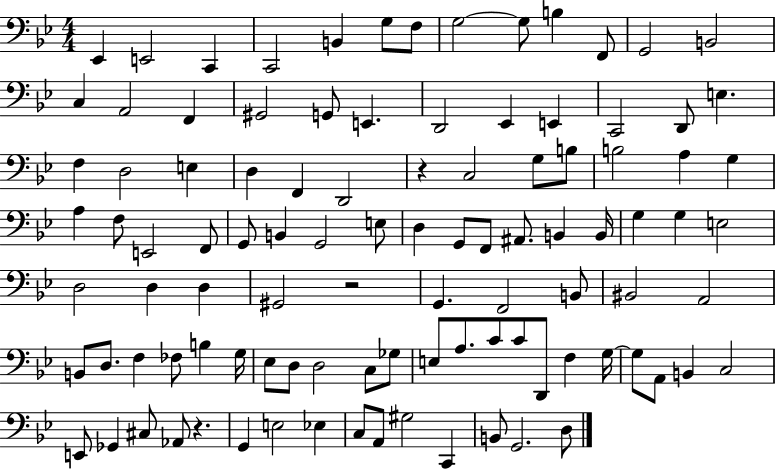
{
  \clef bass
  \numericTimeSignature
  \time 4/4
  \key bes \major
  ees,4 e,2 c,4 | c,2 b,4 g8 f8 | g2~ g8 b4 f,8 | g,2 b,2 | \break c4 a,2 f,4 | gis,2 g,8 e,4. | d,2 ees,4 e,4 | c,2 d,8 e4. | \break f4 d2 e4 | d4 f,4 d,2 | r4 c2 g8 b8 | b2 a4 g4 | \break a4 f8 e,2 f,8 | g,8 b,4 g,2 e8 | d4 g,8 f,8 ais,8. b,4 b,16 | g4 g4 e2 | \break d2 d4 d4 | gis,2 r2 | g,4. f,2 b,8 | bis,2 a,2 | \break b,8 d8. f4 fes8 b4 g16 | ees8 d8 d2 c8 ges8 | e8 a8. c'8 c'8 d,8 f4 g16~ | g8 a,8 b,4 c2 | \break e,8 ges,4 cis8 aes,8 r4. | g,4 e2 ees4 | c8 a,8 gis2 c,4 | b,8 g,2. d8 | \break \bar "|."
}